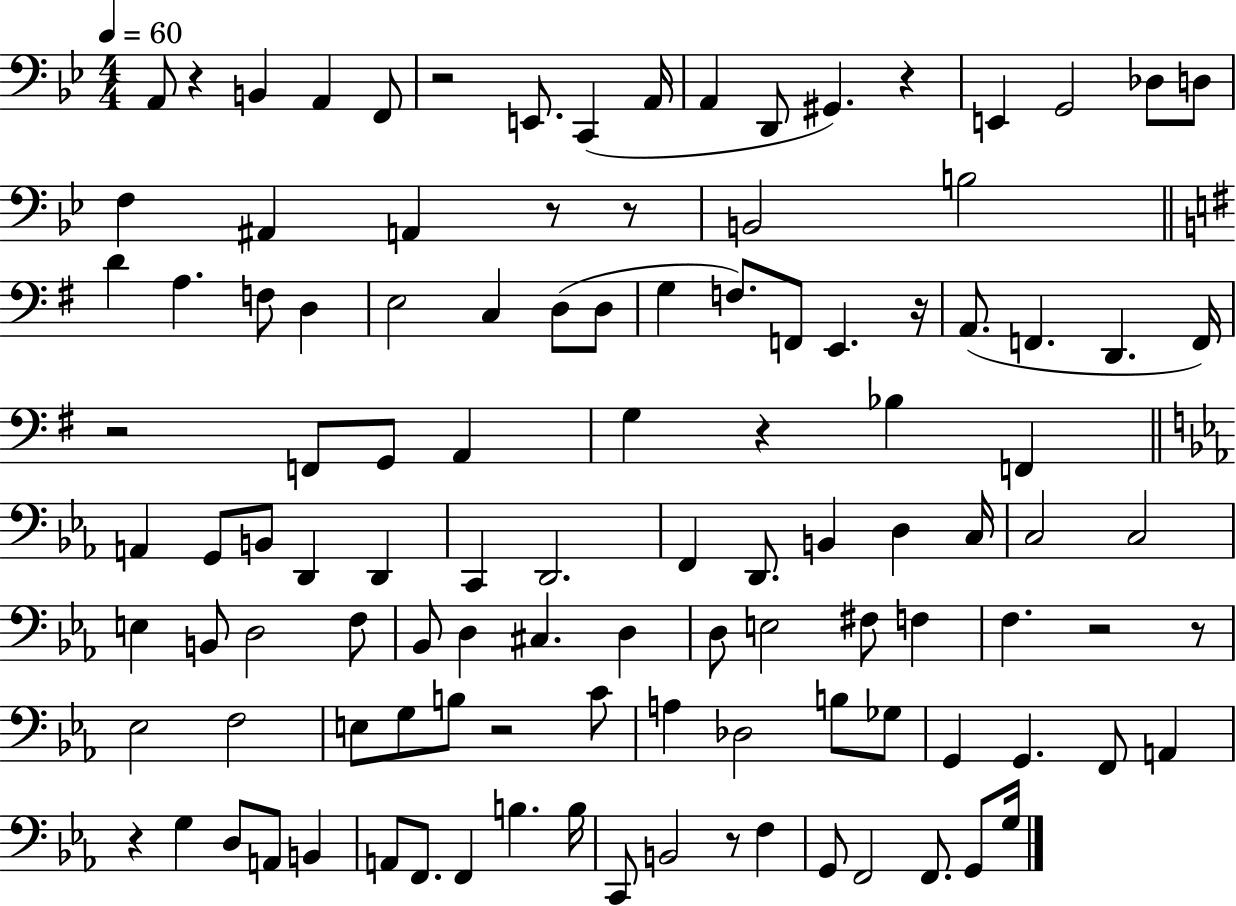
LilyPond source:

{
  \clef bass
  \numericTimeSignature
  \time 4/4
  \key bes \major
  \tempo 4 = 60
  a,8 r4 b,4 a,4 f,8 | r2 e,8. c,4( a,16 | a,4 d,8 gis,4.) r4 | e,4 g,2 des8 d8 | \break f4 ais,4 a,4 r8 r8 | b,2 b2 | \bar "||" \break \key g \major d'4 a4. f8 d4 | e2 c4 d8( d8 | g4 f8.) f,8 e,4. r16 | a,8.( f,4. d,4. f,16) | \break r2 f,8 g,8 a,4 | g4 r4 bes4 f,4 | \bar "||" \break \key c \minor a,4 g,8 b,8 d,4 d,4 | c,4 d,2. | f,4 d,8. b,4 d4 c16 | c2 c2 | \break e4 b,8 d2 f8 | bes,8 d4 cis4. d4 | d8 e2 fis8 f4 | f4. r2 r8 | \break ees2 f2 | e8 g8 b8 r2 c'8 | a4 des2 b8 ges8 | g,4 g,4. f,8 a,4 | \break r4 g4 d8 a,8 b,4 | a,8 f,8. f,4 b4. b16 | c,8 b,2 r8 f4 | g,8 f,2 f,8. g,8 g16 | \break \bar "|."
}